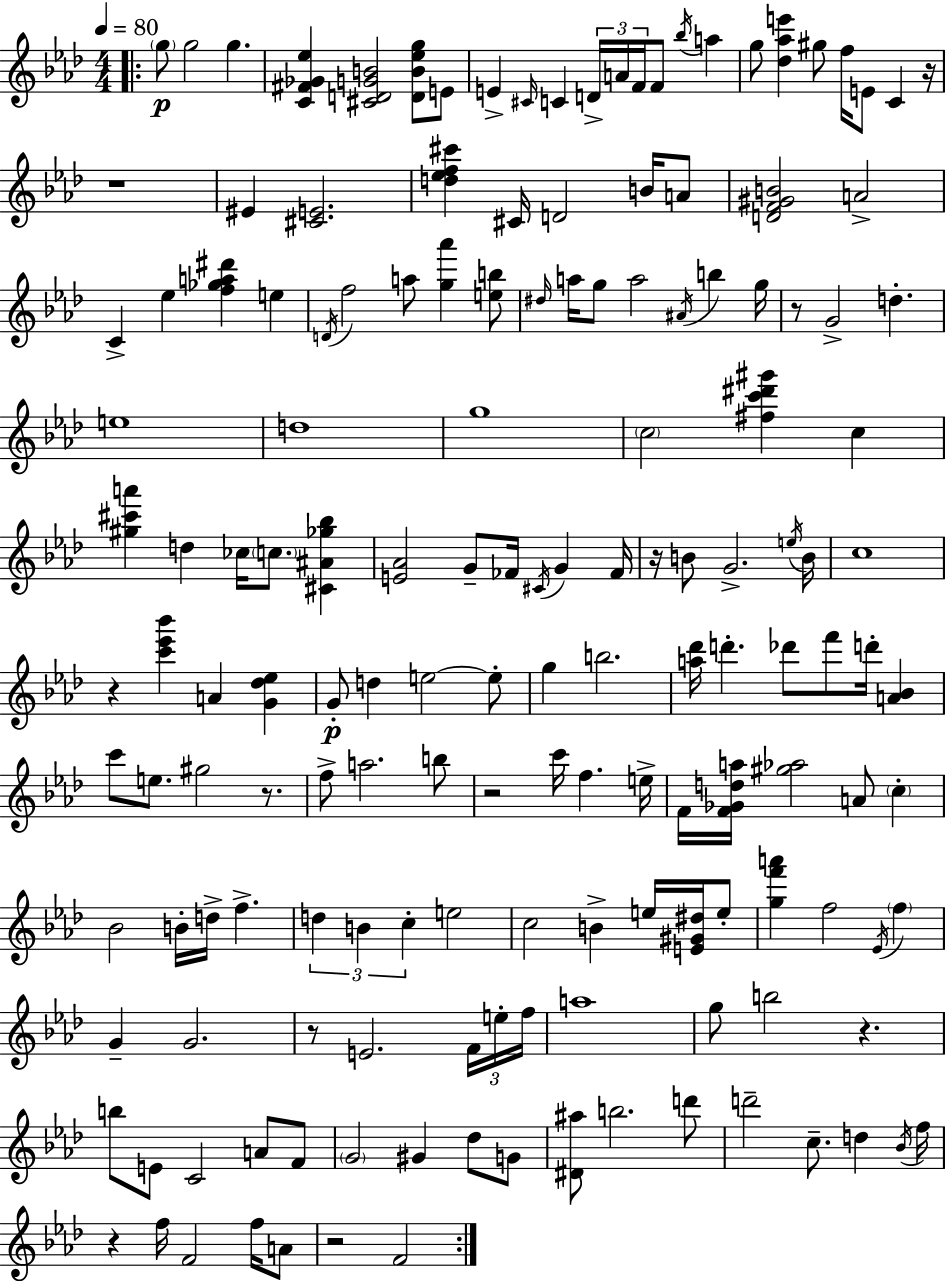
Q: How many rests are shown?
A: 11